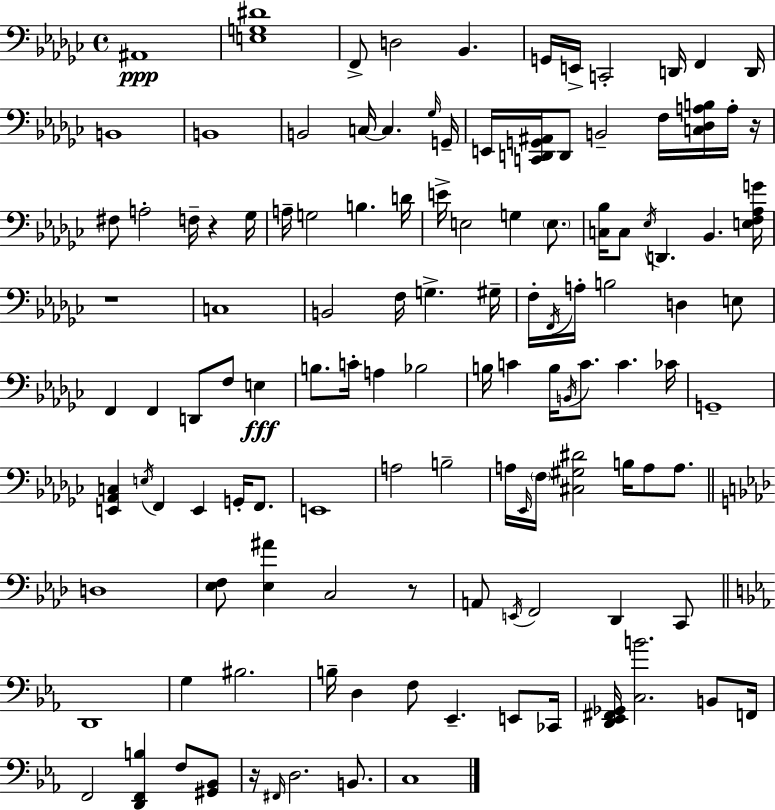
{
  \clef bass
  \time 4/4
  \defaultTimeSignature
  \key ees \minor
  ais,1\ppp | <e g dis'>1 | f,8-> d2 bes,4. | g,16 e,16-> c,2-. d,16 f,4 d,16 | \break b,1 | b,1 | b,2 c16~ c4. \grace { ges16 } g,16-- | e,16 <c, d, g, ais,>16 d,8 b,2-- f16 <c des a b>16 a16-. r16 | \break fis8 a2-. f16-- r4 ges16 | a16-- g2 b4. d'16 | e'16-> e2 g4 \parenthesize e8. | <c bes>16 c8 \acciaccatura { ees16 } d,4. bes,4. <e f aes g'>16 | \break r1 | c1 | b,2 f16 g4.-> gis16-- | f16-. \acciaccatura { f,16 } a16-. b2 d4 e8 | \break f,4 f,4 d,8 f8 e4\fff | b8. c'16-. a4 bes2 | b16 c'4 b16 \acciaccatura { b,16 } c'8. c'4. ces'16 | g,1-- | \break <e, aes, c>4 \acciaccatura { e16 } f,4 e,4 g,16-. f,8. | e,1 | a2 b2-- | a16 \grace { ees,16 } \parenthesize f16 <cis gis dis'>2 b16 a8 a8. | \break \bar "||" \break \key aes \major d1 | <ees f>8 <ees ais'>4 c2 r8 | a,8 \acciaccatura { e,16 } f,2 des,4 c,8 | \bar "||" \break \key ees \major d,1 | g4 bis2. | b16-- d4 f8 ees,4.-- e,8 ces,16 | <d, ees, fis, ges,>16 <c b'>2. b,8 f,16 | \break f,2 <d, f, b>4 f8 <gis, bes,>8 | r16 \grace { fis,16 } d2. b,8. | c1 | \bar "|."
}